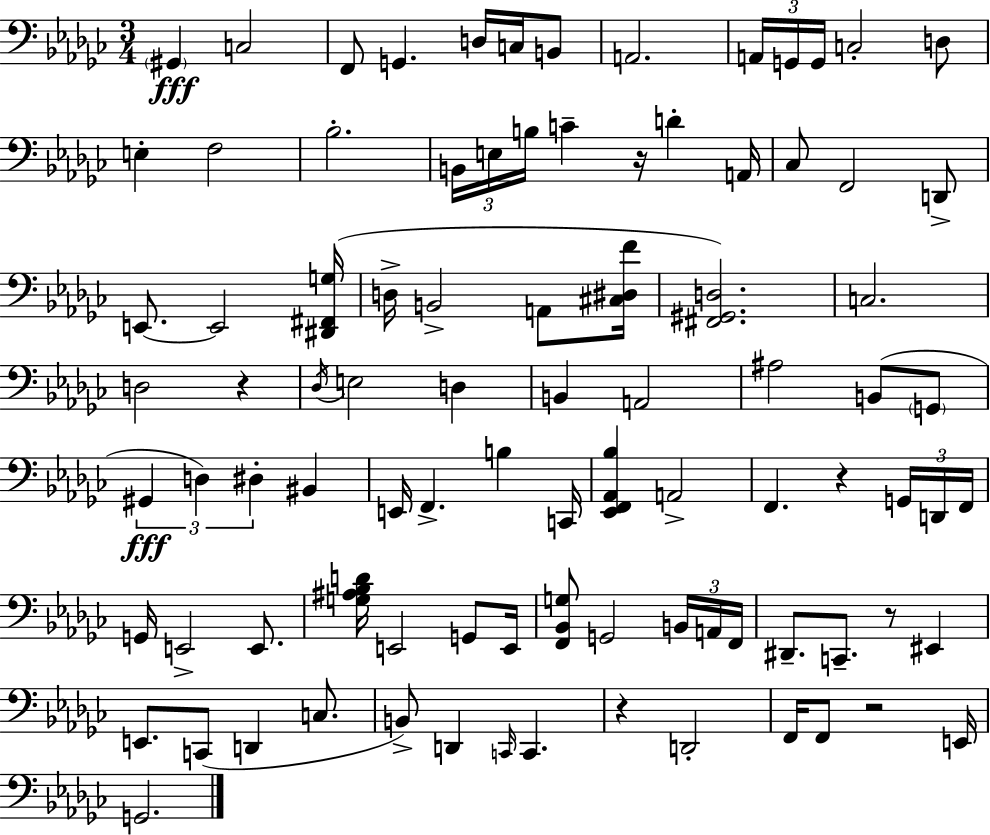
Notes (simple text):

G#2/q C3/h F2/e G2/q. D3/s C3/s B2/e A2/h. 3(A2/s G2/s G2/s) C3/h D3/e E3/q F3/h Bb3/h. 3(B2/s E3/s B3/s) C4/q R/s D4/q A2/s Cb3/e F2/h D2/e E2/e. E2/h [D#2,F#2,G3]/s D3/s B2/h A2/e [C#3,D#3,F4]/s [F#2,G#2,D3]/h. C3/h. D3/h R/q {Db3/s} E3/h D3/q B2/q A2/h A#3/h B2/e G2/e 3(G#2/q D3/q D#3/q) B#2/q E2/s F2/q. B3/q C2/s [Eb2,F2,Ab2,Bb3]/q A2/h F2/q. R/q 3(G2/s D2/s F2/s) G2/s E2/h E2/e. [G3,A#3,Bb3,D4]/s E2/h G2/e E2/s [F2,Bb2,G3]/e G2/h 3(B2/s A2/s F2/s) D#2/e. C2/e. R/e E#2/q E2/e. C2/e D2/q C3/e. B2/e D2/q {C2/s} C2/q. R/q D2/h F2/s F2/e R/h E2/s G2/h.